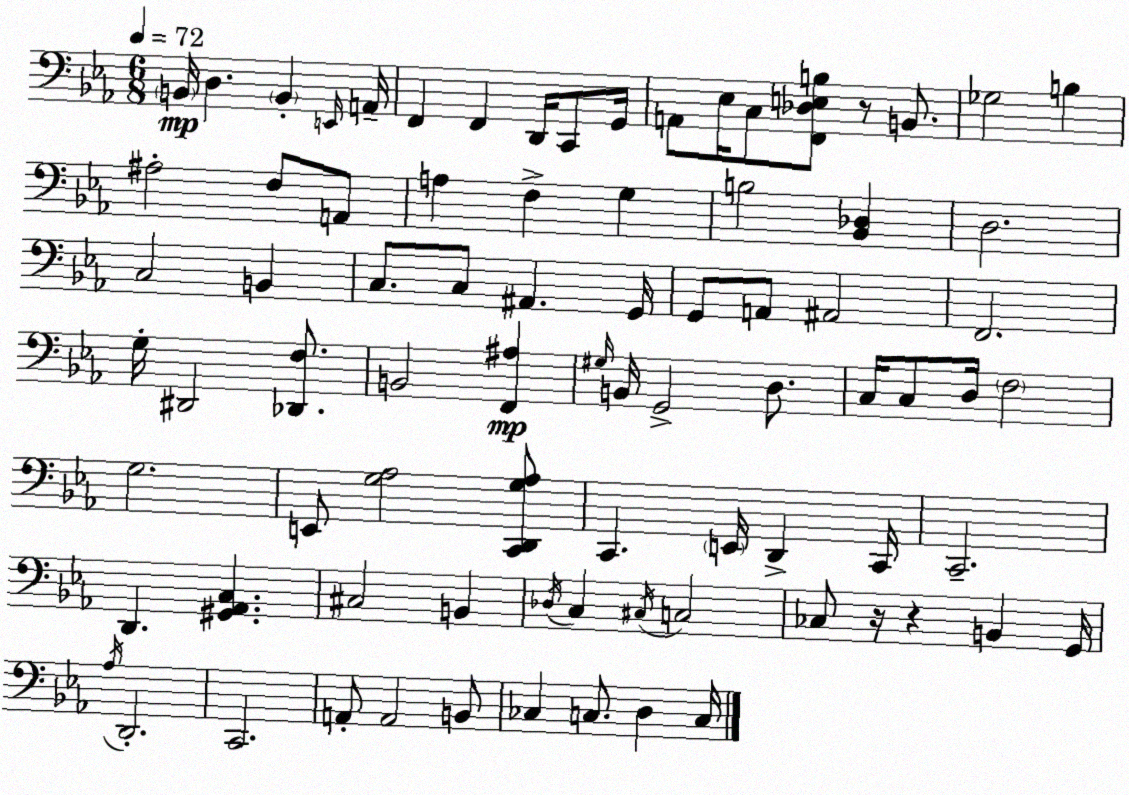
X:1
T:
M:6/8
L:1/8
Q:1/4=72
K:Eb clef=bass
!mp!=B,,/2 D,3 .=B,,2 {=E,,/2} !tenuto!=A,,/2 | F,,2 F,,2 D,,/2 C,, G,,/2 | =A,, E,/2 C, [F,,_D,=E,=B,] z =B,,3/2 | _G,4 =B,2 |
.^A,4 F, =A,, | =A,2 !accent!F,2 G,2 | =B,4 [_B,,_D,]2 | D,6 |
C,4 =B,,2 | C,3/2 C, ^A,,3 G,,/2 | G,, =A,, ^A,,4 | F,,6 |
.G,/2 ^D,,4 [_D,,F,]3/2 | =B,,4 !mp![F,,^A,]2 | {^G,/2} =B,,/2 !accent!=G,,4 D,3/2 | C,/2 C, D,/2 F,4 |
G,6 | =E,, [G,A,]4 [C,,D,,G,A,] | C,,3 =E,,/2 !accent!D,,2 C,,/2 | !tenuto!C,,6 |
D,,3 [^G,,A,,C,]3 | ^C,4 =B,,2 | {/_D,/2} C,2 {/^C,/2} =C,4 | _C, z/2 z2 =B,,2 G,,/2 |
{/A,/2} .D,,6 | C,,6 | .=A,, =A,,4 =B,, | _C,2 =C,3/2 D,2 =C,/2 |]